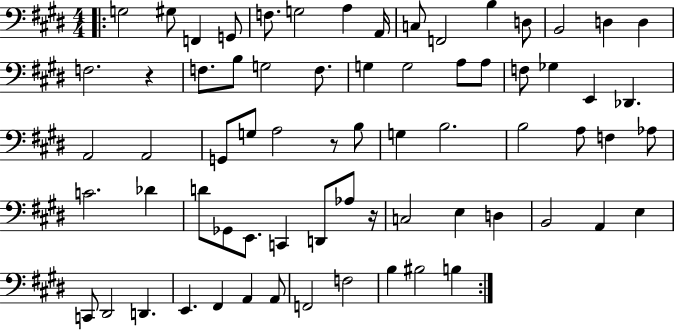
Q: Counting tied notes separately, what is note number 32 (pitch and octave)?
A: G3